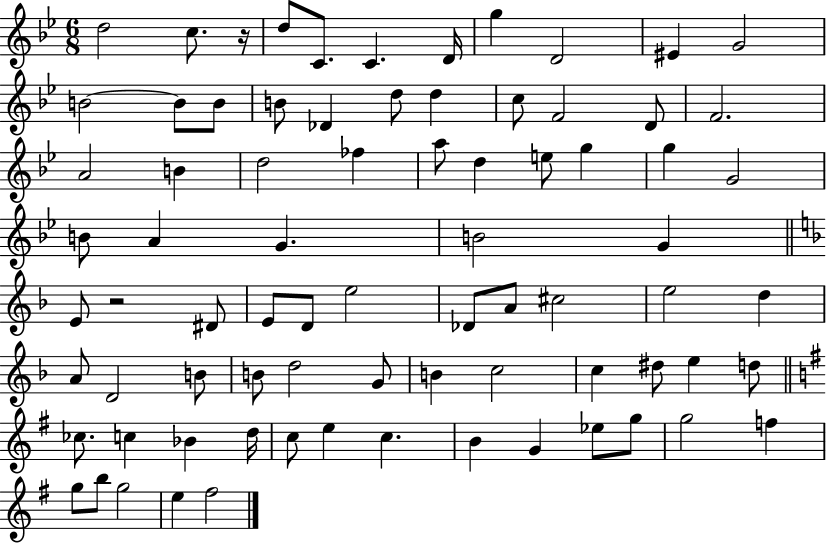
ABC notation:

X:1
T:
M:6/8
L:1/8
K:Bb
d4 c3/2 z/2 | d C3/2 C3 D/2 | g2 D4 | ^E2 G4 |
=B4- =B =B | =B _D2 =d =d2 | c F4 D | F6 |
A4 =B2 | d4 _f2 | a d2 =e g2 | g2 G4 |
=B A2 G3 | =B4 G2 ||
K:F
E z4 ^D | E D e4 | _D A ^c4 | e4 d2 |
A D4 =B | =B d4 G | =B2 c4 | c2 ^d e2 =d ||
K:G
_c3/2 =c2 _B2 d/2 | c e2 c3 | B2 G2 _e g | g4 =f2 |
g b g4 | e2 f4 |]